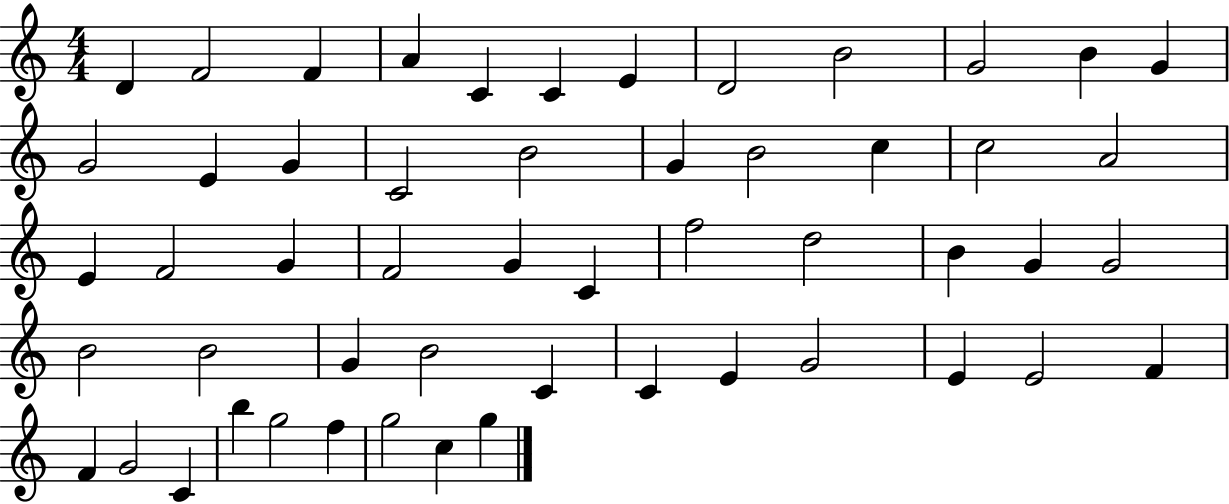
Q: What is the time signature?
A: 4/4